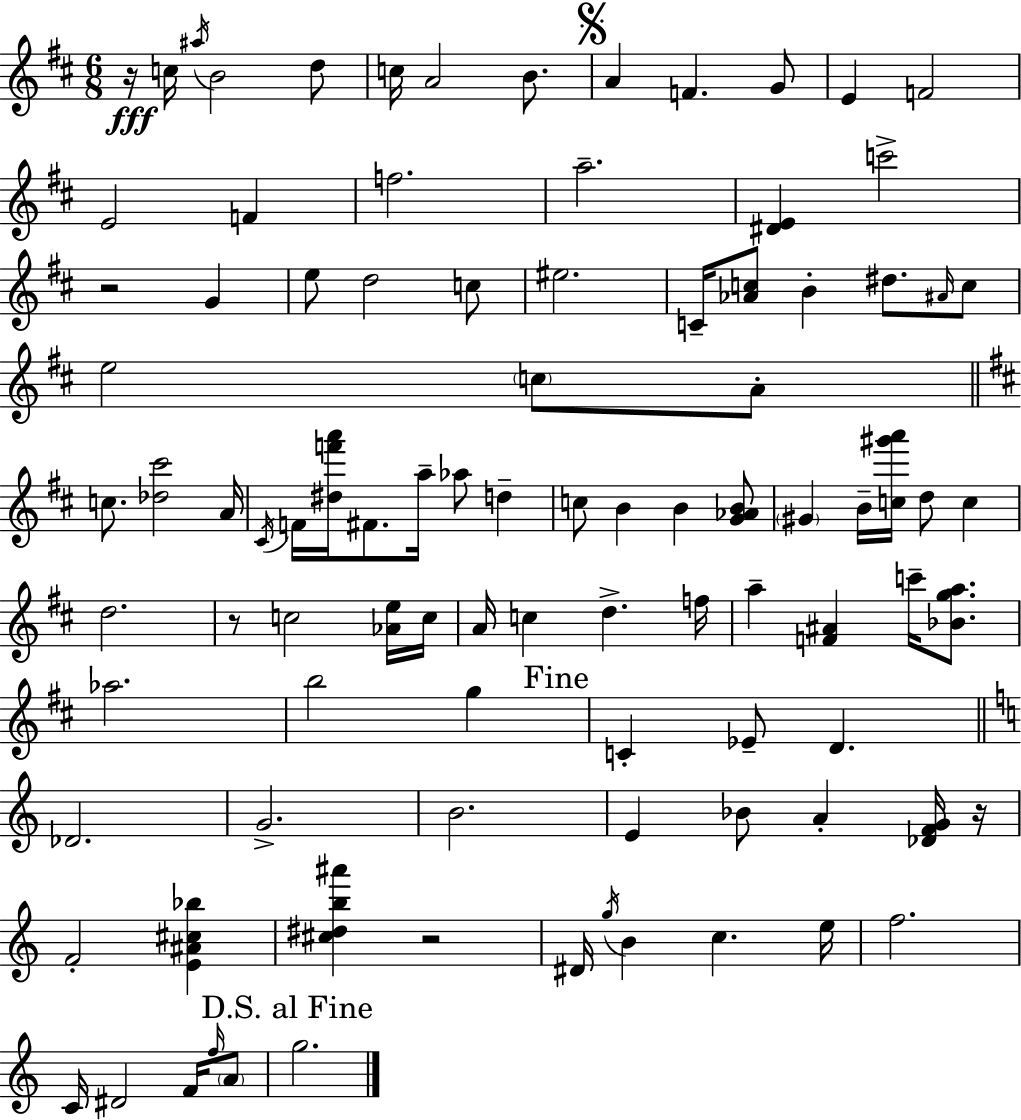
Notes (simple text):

R/s C5/s {A#5/s} B4/h D5/e C5/s A4/h B4/e. A4/q F4/q. G4/e E4/q F4/h E4/h F4/q F5/h. A5/h. [D#4,E4]/q C6/h R/h G4/q E5/e D5/h C5/e E#5/h. C4/s [Ab4,C5]/e B4/q D#5/e. {A#4/s} C5/e E5/h C5/e A4/e C5/e. [Db5,C#6]/h A4/s {C#4/s} F4/s [D#5,F6,A6]/s F#4/e. A5/s Ab5/e D5/q C5/e B4/q B4/q [G4,Ab4,B4]/e G#4/q B4/s [C5,G#6,A6]/s D5/e C5/q D5/h. R/e C5/h [Ab4,E5]/s C5/s A4/s C5/q D5/q. F5/s A5/q [F4,A#4]/q C6/s [Bb4,G5,A5]/e. Ab5/h. B5/h G5/q C4/q Eb4/e D4/q. Db4/h. G4/h. B4/h. E4/q Bb4/e A4/q [Db4,F4,G4]/s R/s F4/h [E4,A#4,C#5,Bb5]/q [C#5,D#5,B5,A#6]/q R/h D#4/s {G5/s} B4/q C5/q. E5/s F5/h. C4/s D#4/h F4/s {F5/s} A4/e G5/h.